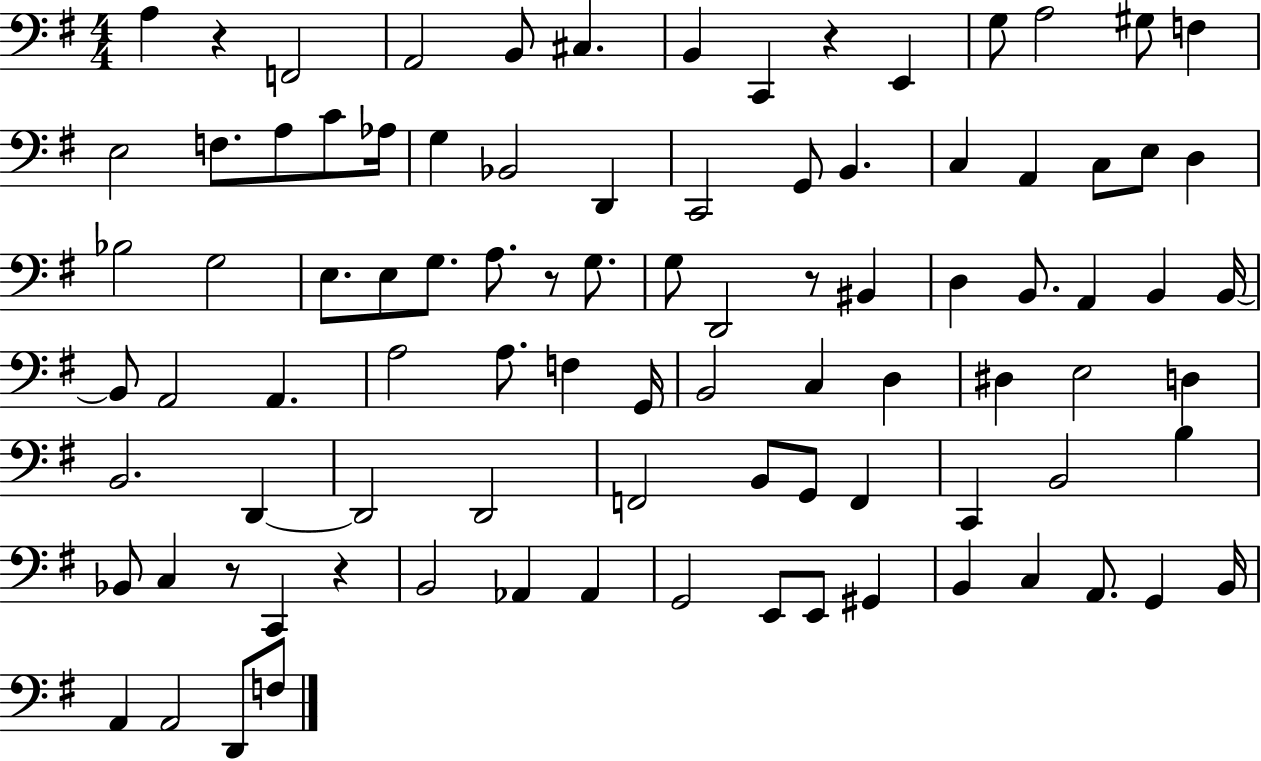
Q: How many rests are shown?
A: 6